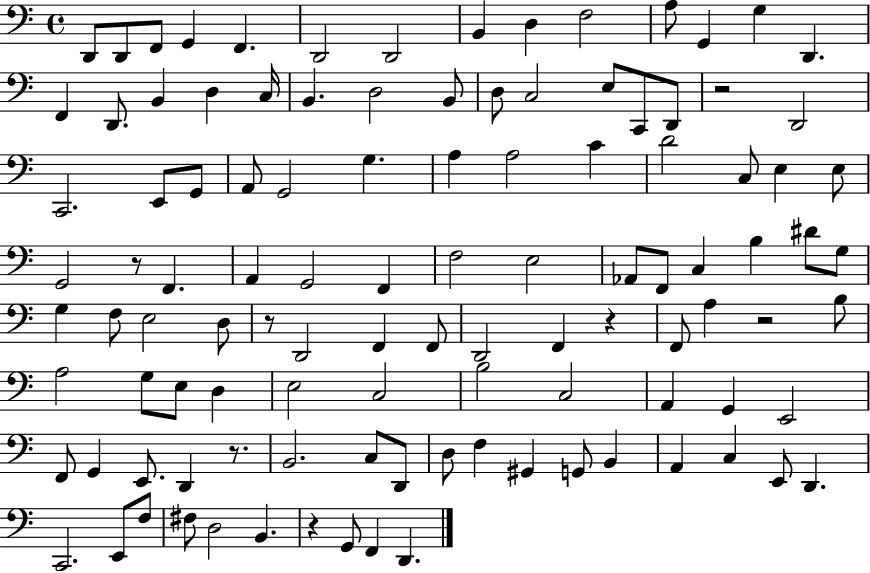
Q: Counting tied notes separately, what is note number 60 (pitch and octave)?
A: F2